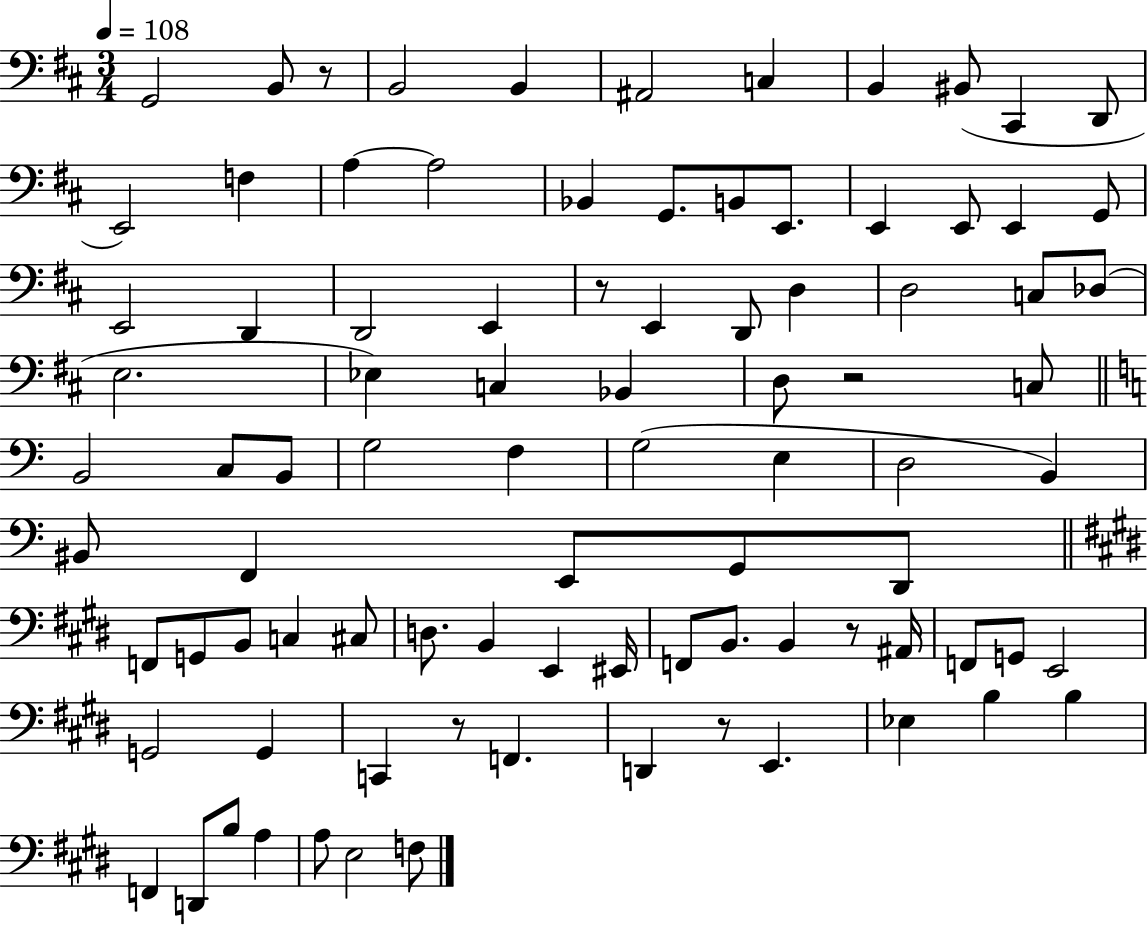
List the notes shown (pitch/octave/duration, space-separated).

G2/h B2/e R/e B2/h B2/q A#2/h C3/q B2/q B#2/e C#2/q D2/e E2/h F3/q A3/q A3/h Bb2/q G2/e. B2/e E2/e. E2/q E2/e E2/q G2/e E2/h D2/q D2/h E2/q R/e E2/q D2/e D3/q D3/h C3/e Db3/e E3/h. Eb3/q C3/q Bb2/q D3/e R/h C3/e B2/h C3/e B2/e G3/h F3/q G3/h E3/q D3/h B2/q B#2/e F2/q E2/e G2/e D2/e F2/e G2/e B2/e C3/q C#3/e D3/e. B2/q E2/q E#2/s F2/e B2/e. B2/q R/e A#2/s F2/e G2/e E2/h G2/h G2/q C2/q R/e F2/q. D2/q R/e E2/q. Eb3/q B3/q B3/q F2/q D2/e B3/e A3/q A3/e E3/h F3/e